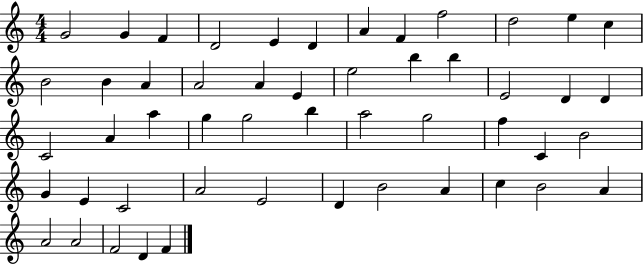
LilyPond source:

{
  \clef treble
  \numericTimeSignature
  \time 4/4
  \key c \major
  g'2 g'4 f'4 | d'2 e'4 d'4 | a'4 f'4 f''2 | d''2 e''4 c''4 | \break b'2 b'4 a'4 | a'2 a'4 e'4 | e''2 b''4 b''4 | e'2 d'4 d'4 | \break c'2 a'4 a''4 | g''4 g''2 b''4 | a''2 g''2 | f''4 c'4 b'2 | \break g'4 e'4 c'2 | a'2 e'2 | d'4 b'2 a'4 | c''4 b'2 a'4 | \break a'2 a'2 | f'2 d'4 f'4 | \bar "|."
}